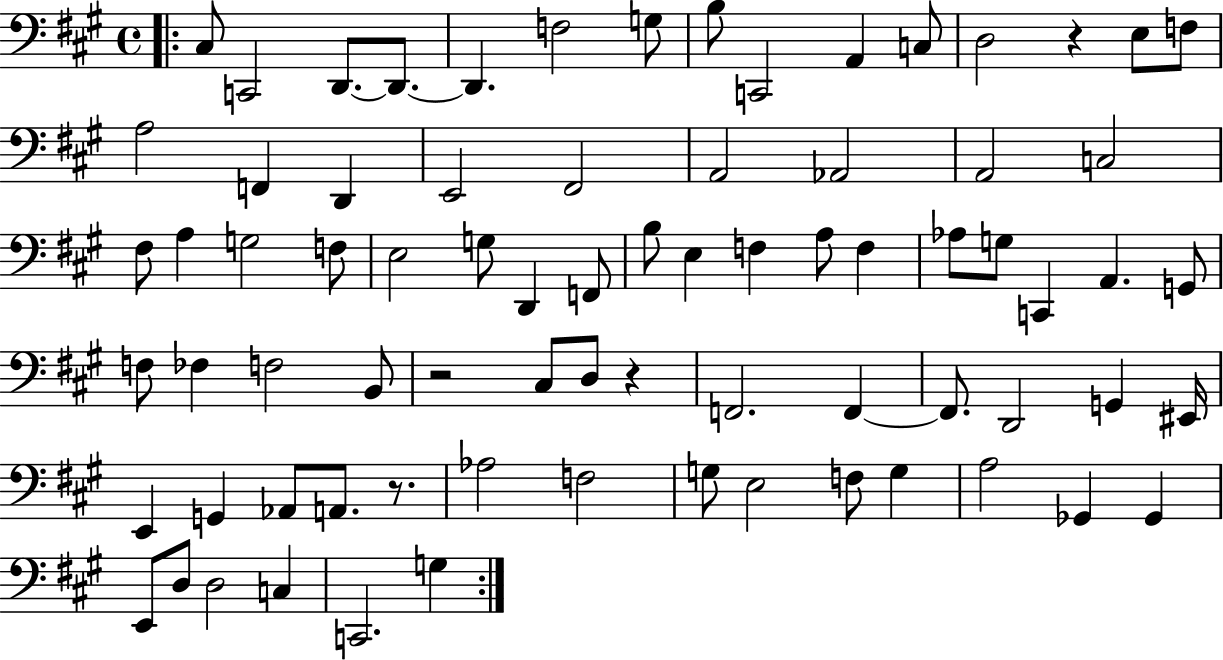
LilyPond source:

{
  \clef bass
  \time 4/4
  \defaultTimeSignature
  \key a \major
  \repeat volta 2 { \bar ".|:" cis8 c,2 d,8.~ d,8.~ | d,4. f2 g8 | b8 c,2 a,4 c8 | d2 r4 e8 f8 | \break a2 f,4 d,4 | e,2 fis,2 | a,2 aes,2 | a,2 c2 | \break fis8 a4 g2 f8 | e2 g8 d,4 f,8 | b8 e4 f4 a8 f4 | aes8 g8 c,4 a,4. g,8 | \break f8 fes4 f2 b,8 | r2 cis8 d8 r4 | f,2. f,4~ | f,8. d,2 g,4 eis,16 | \break e,4 g,4 aes,8 a,8. r8. | aes2 f2 | g8 e2 f8 g4 | a2 ges,4 ges,4 | \break e,8 d8 d2 c4 | c,2. g4 | }
}